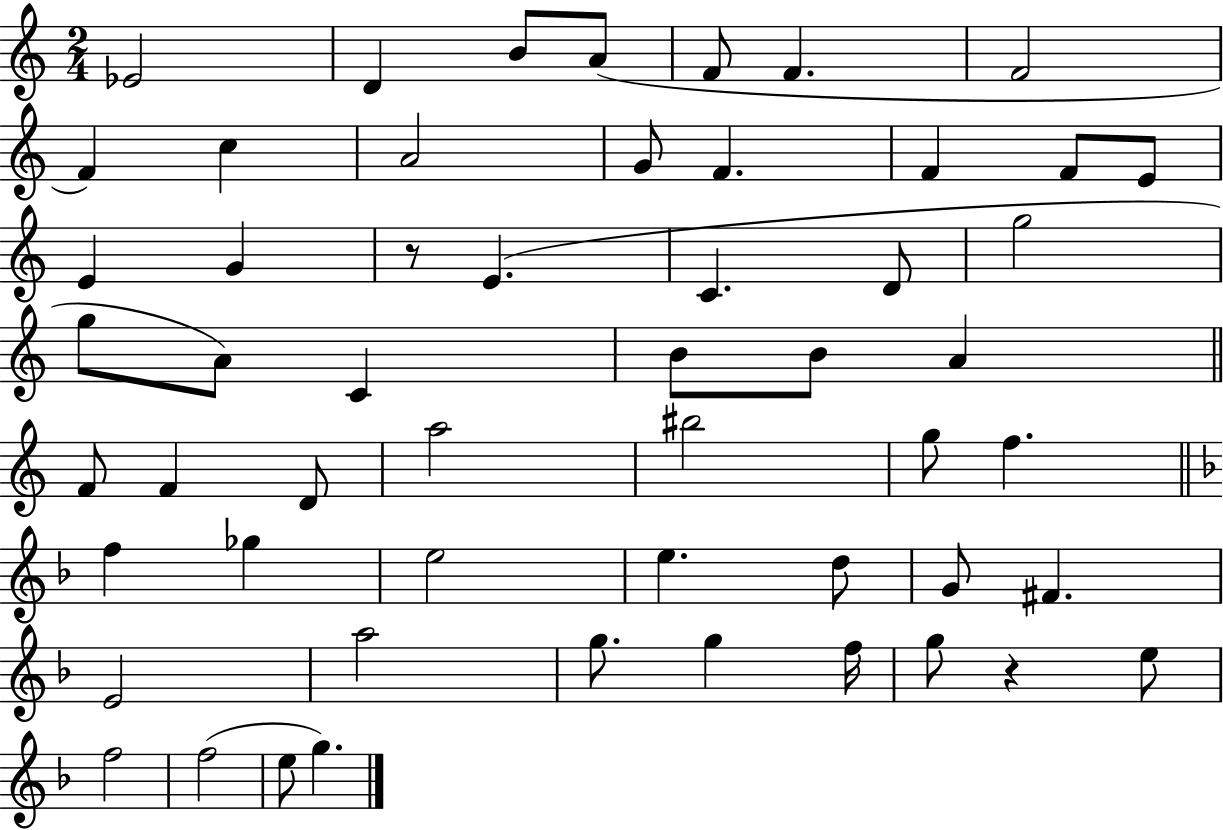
{
  \clef treble
  \numericTimeSignature
  \time 2/4
  \key c \major
  ees'2 | d'4 b'8 a'8( | f'8 f'4. | f'2 | \break f'4) c''4 | a'2 | g'8 f'4. | f'4 f'8 e'8 | \break e'4 g'4 | r8 e'4.( | c'4. d'8 | g''2 | \break g''8 a'8) c'4 | b'8 b'8 a'4 | \bar "||" \break \key c \major f'8 f'4 d'8 | a''2 | bis''2 | g''8 f''4. | \break \bar "||" \break \key f \major f''4 ges''4 | e''2 | e''4. d''8 | g'8 fis'4. | \break e'2 | a''2 | g''8. g''4 f''16 | g''8 r4 e''8 | \break f''2 | f''2( | e''8 g''4.) | \bar "|."
}